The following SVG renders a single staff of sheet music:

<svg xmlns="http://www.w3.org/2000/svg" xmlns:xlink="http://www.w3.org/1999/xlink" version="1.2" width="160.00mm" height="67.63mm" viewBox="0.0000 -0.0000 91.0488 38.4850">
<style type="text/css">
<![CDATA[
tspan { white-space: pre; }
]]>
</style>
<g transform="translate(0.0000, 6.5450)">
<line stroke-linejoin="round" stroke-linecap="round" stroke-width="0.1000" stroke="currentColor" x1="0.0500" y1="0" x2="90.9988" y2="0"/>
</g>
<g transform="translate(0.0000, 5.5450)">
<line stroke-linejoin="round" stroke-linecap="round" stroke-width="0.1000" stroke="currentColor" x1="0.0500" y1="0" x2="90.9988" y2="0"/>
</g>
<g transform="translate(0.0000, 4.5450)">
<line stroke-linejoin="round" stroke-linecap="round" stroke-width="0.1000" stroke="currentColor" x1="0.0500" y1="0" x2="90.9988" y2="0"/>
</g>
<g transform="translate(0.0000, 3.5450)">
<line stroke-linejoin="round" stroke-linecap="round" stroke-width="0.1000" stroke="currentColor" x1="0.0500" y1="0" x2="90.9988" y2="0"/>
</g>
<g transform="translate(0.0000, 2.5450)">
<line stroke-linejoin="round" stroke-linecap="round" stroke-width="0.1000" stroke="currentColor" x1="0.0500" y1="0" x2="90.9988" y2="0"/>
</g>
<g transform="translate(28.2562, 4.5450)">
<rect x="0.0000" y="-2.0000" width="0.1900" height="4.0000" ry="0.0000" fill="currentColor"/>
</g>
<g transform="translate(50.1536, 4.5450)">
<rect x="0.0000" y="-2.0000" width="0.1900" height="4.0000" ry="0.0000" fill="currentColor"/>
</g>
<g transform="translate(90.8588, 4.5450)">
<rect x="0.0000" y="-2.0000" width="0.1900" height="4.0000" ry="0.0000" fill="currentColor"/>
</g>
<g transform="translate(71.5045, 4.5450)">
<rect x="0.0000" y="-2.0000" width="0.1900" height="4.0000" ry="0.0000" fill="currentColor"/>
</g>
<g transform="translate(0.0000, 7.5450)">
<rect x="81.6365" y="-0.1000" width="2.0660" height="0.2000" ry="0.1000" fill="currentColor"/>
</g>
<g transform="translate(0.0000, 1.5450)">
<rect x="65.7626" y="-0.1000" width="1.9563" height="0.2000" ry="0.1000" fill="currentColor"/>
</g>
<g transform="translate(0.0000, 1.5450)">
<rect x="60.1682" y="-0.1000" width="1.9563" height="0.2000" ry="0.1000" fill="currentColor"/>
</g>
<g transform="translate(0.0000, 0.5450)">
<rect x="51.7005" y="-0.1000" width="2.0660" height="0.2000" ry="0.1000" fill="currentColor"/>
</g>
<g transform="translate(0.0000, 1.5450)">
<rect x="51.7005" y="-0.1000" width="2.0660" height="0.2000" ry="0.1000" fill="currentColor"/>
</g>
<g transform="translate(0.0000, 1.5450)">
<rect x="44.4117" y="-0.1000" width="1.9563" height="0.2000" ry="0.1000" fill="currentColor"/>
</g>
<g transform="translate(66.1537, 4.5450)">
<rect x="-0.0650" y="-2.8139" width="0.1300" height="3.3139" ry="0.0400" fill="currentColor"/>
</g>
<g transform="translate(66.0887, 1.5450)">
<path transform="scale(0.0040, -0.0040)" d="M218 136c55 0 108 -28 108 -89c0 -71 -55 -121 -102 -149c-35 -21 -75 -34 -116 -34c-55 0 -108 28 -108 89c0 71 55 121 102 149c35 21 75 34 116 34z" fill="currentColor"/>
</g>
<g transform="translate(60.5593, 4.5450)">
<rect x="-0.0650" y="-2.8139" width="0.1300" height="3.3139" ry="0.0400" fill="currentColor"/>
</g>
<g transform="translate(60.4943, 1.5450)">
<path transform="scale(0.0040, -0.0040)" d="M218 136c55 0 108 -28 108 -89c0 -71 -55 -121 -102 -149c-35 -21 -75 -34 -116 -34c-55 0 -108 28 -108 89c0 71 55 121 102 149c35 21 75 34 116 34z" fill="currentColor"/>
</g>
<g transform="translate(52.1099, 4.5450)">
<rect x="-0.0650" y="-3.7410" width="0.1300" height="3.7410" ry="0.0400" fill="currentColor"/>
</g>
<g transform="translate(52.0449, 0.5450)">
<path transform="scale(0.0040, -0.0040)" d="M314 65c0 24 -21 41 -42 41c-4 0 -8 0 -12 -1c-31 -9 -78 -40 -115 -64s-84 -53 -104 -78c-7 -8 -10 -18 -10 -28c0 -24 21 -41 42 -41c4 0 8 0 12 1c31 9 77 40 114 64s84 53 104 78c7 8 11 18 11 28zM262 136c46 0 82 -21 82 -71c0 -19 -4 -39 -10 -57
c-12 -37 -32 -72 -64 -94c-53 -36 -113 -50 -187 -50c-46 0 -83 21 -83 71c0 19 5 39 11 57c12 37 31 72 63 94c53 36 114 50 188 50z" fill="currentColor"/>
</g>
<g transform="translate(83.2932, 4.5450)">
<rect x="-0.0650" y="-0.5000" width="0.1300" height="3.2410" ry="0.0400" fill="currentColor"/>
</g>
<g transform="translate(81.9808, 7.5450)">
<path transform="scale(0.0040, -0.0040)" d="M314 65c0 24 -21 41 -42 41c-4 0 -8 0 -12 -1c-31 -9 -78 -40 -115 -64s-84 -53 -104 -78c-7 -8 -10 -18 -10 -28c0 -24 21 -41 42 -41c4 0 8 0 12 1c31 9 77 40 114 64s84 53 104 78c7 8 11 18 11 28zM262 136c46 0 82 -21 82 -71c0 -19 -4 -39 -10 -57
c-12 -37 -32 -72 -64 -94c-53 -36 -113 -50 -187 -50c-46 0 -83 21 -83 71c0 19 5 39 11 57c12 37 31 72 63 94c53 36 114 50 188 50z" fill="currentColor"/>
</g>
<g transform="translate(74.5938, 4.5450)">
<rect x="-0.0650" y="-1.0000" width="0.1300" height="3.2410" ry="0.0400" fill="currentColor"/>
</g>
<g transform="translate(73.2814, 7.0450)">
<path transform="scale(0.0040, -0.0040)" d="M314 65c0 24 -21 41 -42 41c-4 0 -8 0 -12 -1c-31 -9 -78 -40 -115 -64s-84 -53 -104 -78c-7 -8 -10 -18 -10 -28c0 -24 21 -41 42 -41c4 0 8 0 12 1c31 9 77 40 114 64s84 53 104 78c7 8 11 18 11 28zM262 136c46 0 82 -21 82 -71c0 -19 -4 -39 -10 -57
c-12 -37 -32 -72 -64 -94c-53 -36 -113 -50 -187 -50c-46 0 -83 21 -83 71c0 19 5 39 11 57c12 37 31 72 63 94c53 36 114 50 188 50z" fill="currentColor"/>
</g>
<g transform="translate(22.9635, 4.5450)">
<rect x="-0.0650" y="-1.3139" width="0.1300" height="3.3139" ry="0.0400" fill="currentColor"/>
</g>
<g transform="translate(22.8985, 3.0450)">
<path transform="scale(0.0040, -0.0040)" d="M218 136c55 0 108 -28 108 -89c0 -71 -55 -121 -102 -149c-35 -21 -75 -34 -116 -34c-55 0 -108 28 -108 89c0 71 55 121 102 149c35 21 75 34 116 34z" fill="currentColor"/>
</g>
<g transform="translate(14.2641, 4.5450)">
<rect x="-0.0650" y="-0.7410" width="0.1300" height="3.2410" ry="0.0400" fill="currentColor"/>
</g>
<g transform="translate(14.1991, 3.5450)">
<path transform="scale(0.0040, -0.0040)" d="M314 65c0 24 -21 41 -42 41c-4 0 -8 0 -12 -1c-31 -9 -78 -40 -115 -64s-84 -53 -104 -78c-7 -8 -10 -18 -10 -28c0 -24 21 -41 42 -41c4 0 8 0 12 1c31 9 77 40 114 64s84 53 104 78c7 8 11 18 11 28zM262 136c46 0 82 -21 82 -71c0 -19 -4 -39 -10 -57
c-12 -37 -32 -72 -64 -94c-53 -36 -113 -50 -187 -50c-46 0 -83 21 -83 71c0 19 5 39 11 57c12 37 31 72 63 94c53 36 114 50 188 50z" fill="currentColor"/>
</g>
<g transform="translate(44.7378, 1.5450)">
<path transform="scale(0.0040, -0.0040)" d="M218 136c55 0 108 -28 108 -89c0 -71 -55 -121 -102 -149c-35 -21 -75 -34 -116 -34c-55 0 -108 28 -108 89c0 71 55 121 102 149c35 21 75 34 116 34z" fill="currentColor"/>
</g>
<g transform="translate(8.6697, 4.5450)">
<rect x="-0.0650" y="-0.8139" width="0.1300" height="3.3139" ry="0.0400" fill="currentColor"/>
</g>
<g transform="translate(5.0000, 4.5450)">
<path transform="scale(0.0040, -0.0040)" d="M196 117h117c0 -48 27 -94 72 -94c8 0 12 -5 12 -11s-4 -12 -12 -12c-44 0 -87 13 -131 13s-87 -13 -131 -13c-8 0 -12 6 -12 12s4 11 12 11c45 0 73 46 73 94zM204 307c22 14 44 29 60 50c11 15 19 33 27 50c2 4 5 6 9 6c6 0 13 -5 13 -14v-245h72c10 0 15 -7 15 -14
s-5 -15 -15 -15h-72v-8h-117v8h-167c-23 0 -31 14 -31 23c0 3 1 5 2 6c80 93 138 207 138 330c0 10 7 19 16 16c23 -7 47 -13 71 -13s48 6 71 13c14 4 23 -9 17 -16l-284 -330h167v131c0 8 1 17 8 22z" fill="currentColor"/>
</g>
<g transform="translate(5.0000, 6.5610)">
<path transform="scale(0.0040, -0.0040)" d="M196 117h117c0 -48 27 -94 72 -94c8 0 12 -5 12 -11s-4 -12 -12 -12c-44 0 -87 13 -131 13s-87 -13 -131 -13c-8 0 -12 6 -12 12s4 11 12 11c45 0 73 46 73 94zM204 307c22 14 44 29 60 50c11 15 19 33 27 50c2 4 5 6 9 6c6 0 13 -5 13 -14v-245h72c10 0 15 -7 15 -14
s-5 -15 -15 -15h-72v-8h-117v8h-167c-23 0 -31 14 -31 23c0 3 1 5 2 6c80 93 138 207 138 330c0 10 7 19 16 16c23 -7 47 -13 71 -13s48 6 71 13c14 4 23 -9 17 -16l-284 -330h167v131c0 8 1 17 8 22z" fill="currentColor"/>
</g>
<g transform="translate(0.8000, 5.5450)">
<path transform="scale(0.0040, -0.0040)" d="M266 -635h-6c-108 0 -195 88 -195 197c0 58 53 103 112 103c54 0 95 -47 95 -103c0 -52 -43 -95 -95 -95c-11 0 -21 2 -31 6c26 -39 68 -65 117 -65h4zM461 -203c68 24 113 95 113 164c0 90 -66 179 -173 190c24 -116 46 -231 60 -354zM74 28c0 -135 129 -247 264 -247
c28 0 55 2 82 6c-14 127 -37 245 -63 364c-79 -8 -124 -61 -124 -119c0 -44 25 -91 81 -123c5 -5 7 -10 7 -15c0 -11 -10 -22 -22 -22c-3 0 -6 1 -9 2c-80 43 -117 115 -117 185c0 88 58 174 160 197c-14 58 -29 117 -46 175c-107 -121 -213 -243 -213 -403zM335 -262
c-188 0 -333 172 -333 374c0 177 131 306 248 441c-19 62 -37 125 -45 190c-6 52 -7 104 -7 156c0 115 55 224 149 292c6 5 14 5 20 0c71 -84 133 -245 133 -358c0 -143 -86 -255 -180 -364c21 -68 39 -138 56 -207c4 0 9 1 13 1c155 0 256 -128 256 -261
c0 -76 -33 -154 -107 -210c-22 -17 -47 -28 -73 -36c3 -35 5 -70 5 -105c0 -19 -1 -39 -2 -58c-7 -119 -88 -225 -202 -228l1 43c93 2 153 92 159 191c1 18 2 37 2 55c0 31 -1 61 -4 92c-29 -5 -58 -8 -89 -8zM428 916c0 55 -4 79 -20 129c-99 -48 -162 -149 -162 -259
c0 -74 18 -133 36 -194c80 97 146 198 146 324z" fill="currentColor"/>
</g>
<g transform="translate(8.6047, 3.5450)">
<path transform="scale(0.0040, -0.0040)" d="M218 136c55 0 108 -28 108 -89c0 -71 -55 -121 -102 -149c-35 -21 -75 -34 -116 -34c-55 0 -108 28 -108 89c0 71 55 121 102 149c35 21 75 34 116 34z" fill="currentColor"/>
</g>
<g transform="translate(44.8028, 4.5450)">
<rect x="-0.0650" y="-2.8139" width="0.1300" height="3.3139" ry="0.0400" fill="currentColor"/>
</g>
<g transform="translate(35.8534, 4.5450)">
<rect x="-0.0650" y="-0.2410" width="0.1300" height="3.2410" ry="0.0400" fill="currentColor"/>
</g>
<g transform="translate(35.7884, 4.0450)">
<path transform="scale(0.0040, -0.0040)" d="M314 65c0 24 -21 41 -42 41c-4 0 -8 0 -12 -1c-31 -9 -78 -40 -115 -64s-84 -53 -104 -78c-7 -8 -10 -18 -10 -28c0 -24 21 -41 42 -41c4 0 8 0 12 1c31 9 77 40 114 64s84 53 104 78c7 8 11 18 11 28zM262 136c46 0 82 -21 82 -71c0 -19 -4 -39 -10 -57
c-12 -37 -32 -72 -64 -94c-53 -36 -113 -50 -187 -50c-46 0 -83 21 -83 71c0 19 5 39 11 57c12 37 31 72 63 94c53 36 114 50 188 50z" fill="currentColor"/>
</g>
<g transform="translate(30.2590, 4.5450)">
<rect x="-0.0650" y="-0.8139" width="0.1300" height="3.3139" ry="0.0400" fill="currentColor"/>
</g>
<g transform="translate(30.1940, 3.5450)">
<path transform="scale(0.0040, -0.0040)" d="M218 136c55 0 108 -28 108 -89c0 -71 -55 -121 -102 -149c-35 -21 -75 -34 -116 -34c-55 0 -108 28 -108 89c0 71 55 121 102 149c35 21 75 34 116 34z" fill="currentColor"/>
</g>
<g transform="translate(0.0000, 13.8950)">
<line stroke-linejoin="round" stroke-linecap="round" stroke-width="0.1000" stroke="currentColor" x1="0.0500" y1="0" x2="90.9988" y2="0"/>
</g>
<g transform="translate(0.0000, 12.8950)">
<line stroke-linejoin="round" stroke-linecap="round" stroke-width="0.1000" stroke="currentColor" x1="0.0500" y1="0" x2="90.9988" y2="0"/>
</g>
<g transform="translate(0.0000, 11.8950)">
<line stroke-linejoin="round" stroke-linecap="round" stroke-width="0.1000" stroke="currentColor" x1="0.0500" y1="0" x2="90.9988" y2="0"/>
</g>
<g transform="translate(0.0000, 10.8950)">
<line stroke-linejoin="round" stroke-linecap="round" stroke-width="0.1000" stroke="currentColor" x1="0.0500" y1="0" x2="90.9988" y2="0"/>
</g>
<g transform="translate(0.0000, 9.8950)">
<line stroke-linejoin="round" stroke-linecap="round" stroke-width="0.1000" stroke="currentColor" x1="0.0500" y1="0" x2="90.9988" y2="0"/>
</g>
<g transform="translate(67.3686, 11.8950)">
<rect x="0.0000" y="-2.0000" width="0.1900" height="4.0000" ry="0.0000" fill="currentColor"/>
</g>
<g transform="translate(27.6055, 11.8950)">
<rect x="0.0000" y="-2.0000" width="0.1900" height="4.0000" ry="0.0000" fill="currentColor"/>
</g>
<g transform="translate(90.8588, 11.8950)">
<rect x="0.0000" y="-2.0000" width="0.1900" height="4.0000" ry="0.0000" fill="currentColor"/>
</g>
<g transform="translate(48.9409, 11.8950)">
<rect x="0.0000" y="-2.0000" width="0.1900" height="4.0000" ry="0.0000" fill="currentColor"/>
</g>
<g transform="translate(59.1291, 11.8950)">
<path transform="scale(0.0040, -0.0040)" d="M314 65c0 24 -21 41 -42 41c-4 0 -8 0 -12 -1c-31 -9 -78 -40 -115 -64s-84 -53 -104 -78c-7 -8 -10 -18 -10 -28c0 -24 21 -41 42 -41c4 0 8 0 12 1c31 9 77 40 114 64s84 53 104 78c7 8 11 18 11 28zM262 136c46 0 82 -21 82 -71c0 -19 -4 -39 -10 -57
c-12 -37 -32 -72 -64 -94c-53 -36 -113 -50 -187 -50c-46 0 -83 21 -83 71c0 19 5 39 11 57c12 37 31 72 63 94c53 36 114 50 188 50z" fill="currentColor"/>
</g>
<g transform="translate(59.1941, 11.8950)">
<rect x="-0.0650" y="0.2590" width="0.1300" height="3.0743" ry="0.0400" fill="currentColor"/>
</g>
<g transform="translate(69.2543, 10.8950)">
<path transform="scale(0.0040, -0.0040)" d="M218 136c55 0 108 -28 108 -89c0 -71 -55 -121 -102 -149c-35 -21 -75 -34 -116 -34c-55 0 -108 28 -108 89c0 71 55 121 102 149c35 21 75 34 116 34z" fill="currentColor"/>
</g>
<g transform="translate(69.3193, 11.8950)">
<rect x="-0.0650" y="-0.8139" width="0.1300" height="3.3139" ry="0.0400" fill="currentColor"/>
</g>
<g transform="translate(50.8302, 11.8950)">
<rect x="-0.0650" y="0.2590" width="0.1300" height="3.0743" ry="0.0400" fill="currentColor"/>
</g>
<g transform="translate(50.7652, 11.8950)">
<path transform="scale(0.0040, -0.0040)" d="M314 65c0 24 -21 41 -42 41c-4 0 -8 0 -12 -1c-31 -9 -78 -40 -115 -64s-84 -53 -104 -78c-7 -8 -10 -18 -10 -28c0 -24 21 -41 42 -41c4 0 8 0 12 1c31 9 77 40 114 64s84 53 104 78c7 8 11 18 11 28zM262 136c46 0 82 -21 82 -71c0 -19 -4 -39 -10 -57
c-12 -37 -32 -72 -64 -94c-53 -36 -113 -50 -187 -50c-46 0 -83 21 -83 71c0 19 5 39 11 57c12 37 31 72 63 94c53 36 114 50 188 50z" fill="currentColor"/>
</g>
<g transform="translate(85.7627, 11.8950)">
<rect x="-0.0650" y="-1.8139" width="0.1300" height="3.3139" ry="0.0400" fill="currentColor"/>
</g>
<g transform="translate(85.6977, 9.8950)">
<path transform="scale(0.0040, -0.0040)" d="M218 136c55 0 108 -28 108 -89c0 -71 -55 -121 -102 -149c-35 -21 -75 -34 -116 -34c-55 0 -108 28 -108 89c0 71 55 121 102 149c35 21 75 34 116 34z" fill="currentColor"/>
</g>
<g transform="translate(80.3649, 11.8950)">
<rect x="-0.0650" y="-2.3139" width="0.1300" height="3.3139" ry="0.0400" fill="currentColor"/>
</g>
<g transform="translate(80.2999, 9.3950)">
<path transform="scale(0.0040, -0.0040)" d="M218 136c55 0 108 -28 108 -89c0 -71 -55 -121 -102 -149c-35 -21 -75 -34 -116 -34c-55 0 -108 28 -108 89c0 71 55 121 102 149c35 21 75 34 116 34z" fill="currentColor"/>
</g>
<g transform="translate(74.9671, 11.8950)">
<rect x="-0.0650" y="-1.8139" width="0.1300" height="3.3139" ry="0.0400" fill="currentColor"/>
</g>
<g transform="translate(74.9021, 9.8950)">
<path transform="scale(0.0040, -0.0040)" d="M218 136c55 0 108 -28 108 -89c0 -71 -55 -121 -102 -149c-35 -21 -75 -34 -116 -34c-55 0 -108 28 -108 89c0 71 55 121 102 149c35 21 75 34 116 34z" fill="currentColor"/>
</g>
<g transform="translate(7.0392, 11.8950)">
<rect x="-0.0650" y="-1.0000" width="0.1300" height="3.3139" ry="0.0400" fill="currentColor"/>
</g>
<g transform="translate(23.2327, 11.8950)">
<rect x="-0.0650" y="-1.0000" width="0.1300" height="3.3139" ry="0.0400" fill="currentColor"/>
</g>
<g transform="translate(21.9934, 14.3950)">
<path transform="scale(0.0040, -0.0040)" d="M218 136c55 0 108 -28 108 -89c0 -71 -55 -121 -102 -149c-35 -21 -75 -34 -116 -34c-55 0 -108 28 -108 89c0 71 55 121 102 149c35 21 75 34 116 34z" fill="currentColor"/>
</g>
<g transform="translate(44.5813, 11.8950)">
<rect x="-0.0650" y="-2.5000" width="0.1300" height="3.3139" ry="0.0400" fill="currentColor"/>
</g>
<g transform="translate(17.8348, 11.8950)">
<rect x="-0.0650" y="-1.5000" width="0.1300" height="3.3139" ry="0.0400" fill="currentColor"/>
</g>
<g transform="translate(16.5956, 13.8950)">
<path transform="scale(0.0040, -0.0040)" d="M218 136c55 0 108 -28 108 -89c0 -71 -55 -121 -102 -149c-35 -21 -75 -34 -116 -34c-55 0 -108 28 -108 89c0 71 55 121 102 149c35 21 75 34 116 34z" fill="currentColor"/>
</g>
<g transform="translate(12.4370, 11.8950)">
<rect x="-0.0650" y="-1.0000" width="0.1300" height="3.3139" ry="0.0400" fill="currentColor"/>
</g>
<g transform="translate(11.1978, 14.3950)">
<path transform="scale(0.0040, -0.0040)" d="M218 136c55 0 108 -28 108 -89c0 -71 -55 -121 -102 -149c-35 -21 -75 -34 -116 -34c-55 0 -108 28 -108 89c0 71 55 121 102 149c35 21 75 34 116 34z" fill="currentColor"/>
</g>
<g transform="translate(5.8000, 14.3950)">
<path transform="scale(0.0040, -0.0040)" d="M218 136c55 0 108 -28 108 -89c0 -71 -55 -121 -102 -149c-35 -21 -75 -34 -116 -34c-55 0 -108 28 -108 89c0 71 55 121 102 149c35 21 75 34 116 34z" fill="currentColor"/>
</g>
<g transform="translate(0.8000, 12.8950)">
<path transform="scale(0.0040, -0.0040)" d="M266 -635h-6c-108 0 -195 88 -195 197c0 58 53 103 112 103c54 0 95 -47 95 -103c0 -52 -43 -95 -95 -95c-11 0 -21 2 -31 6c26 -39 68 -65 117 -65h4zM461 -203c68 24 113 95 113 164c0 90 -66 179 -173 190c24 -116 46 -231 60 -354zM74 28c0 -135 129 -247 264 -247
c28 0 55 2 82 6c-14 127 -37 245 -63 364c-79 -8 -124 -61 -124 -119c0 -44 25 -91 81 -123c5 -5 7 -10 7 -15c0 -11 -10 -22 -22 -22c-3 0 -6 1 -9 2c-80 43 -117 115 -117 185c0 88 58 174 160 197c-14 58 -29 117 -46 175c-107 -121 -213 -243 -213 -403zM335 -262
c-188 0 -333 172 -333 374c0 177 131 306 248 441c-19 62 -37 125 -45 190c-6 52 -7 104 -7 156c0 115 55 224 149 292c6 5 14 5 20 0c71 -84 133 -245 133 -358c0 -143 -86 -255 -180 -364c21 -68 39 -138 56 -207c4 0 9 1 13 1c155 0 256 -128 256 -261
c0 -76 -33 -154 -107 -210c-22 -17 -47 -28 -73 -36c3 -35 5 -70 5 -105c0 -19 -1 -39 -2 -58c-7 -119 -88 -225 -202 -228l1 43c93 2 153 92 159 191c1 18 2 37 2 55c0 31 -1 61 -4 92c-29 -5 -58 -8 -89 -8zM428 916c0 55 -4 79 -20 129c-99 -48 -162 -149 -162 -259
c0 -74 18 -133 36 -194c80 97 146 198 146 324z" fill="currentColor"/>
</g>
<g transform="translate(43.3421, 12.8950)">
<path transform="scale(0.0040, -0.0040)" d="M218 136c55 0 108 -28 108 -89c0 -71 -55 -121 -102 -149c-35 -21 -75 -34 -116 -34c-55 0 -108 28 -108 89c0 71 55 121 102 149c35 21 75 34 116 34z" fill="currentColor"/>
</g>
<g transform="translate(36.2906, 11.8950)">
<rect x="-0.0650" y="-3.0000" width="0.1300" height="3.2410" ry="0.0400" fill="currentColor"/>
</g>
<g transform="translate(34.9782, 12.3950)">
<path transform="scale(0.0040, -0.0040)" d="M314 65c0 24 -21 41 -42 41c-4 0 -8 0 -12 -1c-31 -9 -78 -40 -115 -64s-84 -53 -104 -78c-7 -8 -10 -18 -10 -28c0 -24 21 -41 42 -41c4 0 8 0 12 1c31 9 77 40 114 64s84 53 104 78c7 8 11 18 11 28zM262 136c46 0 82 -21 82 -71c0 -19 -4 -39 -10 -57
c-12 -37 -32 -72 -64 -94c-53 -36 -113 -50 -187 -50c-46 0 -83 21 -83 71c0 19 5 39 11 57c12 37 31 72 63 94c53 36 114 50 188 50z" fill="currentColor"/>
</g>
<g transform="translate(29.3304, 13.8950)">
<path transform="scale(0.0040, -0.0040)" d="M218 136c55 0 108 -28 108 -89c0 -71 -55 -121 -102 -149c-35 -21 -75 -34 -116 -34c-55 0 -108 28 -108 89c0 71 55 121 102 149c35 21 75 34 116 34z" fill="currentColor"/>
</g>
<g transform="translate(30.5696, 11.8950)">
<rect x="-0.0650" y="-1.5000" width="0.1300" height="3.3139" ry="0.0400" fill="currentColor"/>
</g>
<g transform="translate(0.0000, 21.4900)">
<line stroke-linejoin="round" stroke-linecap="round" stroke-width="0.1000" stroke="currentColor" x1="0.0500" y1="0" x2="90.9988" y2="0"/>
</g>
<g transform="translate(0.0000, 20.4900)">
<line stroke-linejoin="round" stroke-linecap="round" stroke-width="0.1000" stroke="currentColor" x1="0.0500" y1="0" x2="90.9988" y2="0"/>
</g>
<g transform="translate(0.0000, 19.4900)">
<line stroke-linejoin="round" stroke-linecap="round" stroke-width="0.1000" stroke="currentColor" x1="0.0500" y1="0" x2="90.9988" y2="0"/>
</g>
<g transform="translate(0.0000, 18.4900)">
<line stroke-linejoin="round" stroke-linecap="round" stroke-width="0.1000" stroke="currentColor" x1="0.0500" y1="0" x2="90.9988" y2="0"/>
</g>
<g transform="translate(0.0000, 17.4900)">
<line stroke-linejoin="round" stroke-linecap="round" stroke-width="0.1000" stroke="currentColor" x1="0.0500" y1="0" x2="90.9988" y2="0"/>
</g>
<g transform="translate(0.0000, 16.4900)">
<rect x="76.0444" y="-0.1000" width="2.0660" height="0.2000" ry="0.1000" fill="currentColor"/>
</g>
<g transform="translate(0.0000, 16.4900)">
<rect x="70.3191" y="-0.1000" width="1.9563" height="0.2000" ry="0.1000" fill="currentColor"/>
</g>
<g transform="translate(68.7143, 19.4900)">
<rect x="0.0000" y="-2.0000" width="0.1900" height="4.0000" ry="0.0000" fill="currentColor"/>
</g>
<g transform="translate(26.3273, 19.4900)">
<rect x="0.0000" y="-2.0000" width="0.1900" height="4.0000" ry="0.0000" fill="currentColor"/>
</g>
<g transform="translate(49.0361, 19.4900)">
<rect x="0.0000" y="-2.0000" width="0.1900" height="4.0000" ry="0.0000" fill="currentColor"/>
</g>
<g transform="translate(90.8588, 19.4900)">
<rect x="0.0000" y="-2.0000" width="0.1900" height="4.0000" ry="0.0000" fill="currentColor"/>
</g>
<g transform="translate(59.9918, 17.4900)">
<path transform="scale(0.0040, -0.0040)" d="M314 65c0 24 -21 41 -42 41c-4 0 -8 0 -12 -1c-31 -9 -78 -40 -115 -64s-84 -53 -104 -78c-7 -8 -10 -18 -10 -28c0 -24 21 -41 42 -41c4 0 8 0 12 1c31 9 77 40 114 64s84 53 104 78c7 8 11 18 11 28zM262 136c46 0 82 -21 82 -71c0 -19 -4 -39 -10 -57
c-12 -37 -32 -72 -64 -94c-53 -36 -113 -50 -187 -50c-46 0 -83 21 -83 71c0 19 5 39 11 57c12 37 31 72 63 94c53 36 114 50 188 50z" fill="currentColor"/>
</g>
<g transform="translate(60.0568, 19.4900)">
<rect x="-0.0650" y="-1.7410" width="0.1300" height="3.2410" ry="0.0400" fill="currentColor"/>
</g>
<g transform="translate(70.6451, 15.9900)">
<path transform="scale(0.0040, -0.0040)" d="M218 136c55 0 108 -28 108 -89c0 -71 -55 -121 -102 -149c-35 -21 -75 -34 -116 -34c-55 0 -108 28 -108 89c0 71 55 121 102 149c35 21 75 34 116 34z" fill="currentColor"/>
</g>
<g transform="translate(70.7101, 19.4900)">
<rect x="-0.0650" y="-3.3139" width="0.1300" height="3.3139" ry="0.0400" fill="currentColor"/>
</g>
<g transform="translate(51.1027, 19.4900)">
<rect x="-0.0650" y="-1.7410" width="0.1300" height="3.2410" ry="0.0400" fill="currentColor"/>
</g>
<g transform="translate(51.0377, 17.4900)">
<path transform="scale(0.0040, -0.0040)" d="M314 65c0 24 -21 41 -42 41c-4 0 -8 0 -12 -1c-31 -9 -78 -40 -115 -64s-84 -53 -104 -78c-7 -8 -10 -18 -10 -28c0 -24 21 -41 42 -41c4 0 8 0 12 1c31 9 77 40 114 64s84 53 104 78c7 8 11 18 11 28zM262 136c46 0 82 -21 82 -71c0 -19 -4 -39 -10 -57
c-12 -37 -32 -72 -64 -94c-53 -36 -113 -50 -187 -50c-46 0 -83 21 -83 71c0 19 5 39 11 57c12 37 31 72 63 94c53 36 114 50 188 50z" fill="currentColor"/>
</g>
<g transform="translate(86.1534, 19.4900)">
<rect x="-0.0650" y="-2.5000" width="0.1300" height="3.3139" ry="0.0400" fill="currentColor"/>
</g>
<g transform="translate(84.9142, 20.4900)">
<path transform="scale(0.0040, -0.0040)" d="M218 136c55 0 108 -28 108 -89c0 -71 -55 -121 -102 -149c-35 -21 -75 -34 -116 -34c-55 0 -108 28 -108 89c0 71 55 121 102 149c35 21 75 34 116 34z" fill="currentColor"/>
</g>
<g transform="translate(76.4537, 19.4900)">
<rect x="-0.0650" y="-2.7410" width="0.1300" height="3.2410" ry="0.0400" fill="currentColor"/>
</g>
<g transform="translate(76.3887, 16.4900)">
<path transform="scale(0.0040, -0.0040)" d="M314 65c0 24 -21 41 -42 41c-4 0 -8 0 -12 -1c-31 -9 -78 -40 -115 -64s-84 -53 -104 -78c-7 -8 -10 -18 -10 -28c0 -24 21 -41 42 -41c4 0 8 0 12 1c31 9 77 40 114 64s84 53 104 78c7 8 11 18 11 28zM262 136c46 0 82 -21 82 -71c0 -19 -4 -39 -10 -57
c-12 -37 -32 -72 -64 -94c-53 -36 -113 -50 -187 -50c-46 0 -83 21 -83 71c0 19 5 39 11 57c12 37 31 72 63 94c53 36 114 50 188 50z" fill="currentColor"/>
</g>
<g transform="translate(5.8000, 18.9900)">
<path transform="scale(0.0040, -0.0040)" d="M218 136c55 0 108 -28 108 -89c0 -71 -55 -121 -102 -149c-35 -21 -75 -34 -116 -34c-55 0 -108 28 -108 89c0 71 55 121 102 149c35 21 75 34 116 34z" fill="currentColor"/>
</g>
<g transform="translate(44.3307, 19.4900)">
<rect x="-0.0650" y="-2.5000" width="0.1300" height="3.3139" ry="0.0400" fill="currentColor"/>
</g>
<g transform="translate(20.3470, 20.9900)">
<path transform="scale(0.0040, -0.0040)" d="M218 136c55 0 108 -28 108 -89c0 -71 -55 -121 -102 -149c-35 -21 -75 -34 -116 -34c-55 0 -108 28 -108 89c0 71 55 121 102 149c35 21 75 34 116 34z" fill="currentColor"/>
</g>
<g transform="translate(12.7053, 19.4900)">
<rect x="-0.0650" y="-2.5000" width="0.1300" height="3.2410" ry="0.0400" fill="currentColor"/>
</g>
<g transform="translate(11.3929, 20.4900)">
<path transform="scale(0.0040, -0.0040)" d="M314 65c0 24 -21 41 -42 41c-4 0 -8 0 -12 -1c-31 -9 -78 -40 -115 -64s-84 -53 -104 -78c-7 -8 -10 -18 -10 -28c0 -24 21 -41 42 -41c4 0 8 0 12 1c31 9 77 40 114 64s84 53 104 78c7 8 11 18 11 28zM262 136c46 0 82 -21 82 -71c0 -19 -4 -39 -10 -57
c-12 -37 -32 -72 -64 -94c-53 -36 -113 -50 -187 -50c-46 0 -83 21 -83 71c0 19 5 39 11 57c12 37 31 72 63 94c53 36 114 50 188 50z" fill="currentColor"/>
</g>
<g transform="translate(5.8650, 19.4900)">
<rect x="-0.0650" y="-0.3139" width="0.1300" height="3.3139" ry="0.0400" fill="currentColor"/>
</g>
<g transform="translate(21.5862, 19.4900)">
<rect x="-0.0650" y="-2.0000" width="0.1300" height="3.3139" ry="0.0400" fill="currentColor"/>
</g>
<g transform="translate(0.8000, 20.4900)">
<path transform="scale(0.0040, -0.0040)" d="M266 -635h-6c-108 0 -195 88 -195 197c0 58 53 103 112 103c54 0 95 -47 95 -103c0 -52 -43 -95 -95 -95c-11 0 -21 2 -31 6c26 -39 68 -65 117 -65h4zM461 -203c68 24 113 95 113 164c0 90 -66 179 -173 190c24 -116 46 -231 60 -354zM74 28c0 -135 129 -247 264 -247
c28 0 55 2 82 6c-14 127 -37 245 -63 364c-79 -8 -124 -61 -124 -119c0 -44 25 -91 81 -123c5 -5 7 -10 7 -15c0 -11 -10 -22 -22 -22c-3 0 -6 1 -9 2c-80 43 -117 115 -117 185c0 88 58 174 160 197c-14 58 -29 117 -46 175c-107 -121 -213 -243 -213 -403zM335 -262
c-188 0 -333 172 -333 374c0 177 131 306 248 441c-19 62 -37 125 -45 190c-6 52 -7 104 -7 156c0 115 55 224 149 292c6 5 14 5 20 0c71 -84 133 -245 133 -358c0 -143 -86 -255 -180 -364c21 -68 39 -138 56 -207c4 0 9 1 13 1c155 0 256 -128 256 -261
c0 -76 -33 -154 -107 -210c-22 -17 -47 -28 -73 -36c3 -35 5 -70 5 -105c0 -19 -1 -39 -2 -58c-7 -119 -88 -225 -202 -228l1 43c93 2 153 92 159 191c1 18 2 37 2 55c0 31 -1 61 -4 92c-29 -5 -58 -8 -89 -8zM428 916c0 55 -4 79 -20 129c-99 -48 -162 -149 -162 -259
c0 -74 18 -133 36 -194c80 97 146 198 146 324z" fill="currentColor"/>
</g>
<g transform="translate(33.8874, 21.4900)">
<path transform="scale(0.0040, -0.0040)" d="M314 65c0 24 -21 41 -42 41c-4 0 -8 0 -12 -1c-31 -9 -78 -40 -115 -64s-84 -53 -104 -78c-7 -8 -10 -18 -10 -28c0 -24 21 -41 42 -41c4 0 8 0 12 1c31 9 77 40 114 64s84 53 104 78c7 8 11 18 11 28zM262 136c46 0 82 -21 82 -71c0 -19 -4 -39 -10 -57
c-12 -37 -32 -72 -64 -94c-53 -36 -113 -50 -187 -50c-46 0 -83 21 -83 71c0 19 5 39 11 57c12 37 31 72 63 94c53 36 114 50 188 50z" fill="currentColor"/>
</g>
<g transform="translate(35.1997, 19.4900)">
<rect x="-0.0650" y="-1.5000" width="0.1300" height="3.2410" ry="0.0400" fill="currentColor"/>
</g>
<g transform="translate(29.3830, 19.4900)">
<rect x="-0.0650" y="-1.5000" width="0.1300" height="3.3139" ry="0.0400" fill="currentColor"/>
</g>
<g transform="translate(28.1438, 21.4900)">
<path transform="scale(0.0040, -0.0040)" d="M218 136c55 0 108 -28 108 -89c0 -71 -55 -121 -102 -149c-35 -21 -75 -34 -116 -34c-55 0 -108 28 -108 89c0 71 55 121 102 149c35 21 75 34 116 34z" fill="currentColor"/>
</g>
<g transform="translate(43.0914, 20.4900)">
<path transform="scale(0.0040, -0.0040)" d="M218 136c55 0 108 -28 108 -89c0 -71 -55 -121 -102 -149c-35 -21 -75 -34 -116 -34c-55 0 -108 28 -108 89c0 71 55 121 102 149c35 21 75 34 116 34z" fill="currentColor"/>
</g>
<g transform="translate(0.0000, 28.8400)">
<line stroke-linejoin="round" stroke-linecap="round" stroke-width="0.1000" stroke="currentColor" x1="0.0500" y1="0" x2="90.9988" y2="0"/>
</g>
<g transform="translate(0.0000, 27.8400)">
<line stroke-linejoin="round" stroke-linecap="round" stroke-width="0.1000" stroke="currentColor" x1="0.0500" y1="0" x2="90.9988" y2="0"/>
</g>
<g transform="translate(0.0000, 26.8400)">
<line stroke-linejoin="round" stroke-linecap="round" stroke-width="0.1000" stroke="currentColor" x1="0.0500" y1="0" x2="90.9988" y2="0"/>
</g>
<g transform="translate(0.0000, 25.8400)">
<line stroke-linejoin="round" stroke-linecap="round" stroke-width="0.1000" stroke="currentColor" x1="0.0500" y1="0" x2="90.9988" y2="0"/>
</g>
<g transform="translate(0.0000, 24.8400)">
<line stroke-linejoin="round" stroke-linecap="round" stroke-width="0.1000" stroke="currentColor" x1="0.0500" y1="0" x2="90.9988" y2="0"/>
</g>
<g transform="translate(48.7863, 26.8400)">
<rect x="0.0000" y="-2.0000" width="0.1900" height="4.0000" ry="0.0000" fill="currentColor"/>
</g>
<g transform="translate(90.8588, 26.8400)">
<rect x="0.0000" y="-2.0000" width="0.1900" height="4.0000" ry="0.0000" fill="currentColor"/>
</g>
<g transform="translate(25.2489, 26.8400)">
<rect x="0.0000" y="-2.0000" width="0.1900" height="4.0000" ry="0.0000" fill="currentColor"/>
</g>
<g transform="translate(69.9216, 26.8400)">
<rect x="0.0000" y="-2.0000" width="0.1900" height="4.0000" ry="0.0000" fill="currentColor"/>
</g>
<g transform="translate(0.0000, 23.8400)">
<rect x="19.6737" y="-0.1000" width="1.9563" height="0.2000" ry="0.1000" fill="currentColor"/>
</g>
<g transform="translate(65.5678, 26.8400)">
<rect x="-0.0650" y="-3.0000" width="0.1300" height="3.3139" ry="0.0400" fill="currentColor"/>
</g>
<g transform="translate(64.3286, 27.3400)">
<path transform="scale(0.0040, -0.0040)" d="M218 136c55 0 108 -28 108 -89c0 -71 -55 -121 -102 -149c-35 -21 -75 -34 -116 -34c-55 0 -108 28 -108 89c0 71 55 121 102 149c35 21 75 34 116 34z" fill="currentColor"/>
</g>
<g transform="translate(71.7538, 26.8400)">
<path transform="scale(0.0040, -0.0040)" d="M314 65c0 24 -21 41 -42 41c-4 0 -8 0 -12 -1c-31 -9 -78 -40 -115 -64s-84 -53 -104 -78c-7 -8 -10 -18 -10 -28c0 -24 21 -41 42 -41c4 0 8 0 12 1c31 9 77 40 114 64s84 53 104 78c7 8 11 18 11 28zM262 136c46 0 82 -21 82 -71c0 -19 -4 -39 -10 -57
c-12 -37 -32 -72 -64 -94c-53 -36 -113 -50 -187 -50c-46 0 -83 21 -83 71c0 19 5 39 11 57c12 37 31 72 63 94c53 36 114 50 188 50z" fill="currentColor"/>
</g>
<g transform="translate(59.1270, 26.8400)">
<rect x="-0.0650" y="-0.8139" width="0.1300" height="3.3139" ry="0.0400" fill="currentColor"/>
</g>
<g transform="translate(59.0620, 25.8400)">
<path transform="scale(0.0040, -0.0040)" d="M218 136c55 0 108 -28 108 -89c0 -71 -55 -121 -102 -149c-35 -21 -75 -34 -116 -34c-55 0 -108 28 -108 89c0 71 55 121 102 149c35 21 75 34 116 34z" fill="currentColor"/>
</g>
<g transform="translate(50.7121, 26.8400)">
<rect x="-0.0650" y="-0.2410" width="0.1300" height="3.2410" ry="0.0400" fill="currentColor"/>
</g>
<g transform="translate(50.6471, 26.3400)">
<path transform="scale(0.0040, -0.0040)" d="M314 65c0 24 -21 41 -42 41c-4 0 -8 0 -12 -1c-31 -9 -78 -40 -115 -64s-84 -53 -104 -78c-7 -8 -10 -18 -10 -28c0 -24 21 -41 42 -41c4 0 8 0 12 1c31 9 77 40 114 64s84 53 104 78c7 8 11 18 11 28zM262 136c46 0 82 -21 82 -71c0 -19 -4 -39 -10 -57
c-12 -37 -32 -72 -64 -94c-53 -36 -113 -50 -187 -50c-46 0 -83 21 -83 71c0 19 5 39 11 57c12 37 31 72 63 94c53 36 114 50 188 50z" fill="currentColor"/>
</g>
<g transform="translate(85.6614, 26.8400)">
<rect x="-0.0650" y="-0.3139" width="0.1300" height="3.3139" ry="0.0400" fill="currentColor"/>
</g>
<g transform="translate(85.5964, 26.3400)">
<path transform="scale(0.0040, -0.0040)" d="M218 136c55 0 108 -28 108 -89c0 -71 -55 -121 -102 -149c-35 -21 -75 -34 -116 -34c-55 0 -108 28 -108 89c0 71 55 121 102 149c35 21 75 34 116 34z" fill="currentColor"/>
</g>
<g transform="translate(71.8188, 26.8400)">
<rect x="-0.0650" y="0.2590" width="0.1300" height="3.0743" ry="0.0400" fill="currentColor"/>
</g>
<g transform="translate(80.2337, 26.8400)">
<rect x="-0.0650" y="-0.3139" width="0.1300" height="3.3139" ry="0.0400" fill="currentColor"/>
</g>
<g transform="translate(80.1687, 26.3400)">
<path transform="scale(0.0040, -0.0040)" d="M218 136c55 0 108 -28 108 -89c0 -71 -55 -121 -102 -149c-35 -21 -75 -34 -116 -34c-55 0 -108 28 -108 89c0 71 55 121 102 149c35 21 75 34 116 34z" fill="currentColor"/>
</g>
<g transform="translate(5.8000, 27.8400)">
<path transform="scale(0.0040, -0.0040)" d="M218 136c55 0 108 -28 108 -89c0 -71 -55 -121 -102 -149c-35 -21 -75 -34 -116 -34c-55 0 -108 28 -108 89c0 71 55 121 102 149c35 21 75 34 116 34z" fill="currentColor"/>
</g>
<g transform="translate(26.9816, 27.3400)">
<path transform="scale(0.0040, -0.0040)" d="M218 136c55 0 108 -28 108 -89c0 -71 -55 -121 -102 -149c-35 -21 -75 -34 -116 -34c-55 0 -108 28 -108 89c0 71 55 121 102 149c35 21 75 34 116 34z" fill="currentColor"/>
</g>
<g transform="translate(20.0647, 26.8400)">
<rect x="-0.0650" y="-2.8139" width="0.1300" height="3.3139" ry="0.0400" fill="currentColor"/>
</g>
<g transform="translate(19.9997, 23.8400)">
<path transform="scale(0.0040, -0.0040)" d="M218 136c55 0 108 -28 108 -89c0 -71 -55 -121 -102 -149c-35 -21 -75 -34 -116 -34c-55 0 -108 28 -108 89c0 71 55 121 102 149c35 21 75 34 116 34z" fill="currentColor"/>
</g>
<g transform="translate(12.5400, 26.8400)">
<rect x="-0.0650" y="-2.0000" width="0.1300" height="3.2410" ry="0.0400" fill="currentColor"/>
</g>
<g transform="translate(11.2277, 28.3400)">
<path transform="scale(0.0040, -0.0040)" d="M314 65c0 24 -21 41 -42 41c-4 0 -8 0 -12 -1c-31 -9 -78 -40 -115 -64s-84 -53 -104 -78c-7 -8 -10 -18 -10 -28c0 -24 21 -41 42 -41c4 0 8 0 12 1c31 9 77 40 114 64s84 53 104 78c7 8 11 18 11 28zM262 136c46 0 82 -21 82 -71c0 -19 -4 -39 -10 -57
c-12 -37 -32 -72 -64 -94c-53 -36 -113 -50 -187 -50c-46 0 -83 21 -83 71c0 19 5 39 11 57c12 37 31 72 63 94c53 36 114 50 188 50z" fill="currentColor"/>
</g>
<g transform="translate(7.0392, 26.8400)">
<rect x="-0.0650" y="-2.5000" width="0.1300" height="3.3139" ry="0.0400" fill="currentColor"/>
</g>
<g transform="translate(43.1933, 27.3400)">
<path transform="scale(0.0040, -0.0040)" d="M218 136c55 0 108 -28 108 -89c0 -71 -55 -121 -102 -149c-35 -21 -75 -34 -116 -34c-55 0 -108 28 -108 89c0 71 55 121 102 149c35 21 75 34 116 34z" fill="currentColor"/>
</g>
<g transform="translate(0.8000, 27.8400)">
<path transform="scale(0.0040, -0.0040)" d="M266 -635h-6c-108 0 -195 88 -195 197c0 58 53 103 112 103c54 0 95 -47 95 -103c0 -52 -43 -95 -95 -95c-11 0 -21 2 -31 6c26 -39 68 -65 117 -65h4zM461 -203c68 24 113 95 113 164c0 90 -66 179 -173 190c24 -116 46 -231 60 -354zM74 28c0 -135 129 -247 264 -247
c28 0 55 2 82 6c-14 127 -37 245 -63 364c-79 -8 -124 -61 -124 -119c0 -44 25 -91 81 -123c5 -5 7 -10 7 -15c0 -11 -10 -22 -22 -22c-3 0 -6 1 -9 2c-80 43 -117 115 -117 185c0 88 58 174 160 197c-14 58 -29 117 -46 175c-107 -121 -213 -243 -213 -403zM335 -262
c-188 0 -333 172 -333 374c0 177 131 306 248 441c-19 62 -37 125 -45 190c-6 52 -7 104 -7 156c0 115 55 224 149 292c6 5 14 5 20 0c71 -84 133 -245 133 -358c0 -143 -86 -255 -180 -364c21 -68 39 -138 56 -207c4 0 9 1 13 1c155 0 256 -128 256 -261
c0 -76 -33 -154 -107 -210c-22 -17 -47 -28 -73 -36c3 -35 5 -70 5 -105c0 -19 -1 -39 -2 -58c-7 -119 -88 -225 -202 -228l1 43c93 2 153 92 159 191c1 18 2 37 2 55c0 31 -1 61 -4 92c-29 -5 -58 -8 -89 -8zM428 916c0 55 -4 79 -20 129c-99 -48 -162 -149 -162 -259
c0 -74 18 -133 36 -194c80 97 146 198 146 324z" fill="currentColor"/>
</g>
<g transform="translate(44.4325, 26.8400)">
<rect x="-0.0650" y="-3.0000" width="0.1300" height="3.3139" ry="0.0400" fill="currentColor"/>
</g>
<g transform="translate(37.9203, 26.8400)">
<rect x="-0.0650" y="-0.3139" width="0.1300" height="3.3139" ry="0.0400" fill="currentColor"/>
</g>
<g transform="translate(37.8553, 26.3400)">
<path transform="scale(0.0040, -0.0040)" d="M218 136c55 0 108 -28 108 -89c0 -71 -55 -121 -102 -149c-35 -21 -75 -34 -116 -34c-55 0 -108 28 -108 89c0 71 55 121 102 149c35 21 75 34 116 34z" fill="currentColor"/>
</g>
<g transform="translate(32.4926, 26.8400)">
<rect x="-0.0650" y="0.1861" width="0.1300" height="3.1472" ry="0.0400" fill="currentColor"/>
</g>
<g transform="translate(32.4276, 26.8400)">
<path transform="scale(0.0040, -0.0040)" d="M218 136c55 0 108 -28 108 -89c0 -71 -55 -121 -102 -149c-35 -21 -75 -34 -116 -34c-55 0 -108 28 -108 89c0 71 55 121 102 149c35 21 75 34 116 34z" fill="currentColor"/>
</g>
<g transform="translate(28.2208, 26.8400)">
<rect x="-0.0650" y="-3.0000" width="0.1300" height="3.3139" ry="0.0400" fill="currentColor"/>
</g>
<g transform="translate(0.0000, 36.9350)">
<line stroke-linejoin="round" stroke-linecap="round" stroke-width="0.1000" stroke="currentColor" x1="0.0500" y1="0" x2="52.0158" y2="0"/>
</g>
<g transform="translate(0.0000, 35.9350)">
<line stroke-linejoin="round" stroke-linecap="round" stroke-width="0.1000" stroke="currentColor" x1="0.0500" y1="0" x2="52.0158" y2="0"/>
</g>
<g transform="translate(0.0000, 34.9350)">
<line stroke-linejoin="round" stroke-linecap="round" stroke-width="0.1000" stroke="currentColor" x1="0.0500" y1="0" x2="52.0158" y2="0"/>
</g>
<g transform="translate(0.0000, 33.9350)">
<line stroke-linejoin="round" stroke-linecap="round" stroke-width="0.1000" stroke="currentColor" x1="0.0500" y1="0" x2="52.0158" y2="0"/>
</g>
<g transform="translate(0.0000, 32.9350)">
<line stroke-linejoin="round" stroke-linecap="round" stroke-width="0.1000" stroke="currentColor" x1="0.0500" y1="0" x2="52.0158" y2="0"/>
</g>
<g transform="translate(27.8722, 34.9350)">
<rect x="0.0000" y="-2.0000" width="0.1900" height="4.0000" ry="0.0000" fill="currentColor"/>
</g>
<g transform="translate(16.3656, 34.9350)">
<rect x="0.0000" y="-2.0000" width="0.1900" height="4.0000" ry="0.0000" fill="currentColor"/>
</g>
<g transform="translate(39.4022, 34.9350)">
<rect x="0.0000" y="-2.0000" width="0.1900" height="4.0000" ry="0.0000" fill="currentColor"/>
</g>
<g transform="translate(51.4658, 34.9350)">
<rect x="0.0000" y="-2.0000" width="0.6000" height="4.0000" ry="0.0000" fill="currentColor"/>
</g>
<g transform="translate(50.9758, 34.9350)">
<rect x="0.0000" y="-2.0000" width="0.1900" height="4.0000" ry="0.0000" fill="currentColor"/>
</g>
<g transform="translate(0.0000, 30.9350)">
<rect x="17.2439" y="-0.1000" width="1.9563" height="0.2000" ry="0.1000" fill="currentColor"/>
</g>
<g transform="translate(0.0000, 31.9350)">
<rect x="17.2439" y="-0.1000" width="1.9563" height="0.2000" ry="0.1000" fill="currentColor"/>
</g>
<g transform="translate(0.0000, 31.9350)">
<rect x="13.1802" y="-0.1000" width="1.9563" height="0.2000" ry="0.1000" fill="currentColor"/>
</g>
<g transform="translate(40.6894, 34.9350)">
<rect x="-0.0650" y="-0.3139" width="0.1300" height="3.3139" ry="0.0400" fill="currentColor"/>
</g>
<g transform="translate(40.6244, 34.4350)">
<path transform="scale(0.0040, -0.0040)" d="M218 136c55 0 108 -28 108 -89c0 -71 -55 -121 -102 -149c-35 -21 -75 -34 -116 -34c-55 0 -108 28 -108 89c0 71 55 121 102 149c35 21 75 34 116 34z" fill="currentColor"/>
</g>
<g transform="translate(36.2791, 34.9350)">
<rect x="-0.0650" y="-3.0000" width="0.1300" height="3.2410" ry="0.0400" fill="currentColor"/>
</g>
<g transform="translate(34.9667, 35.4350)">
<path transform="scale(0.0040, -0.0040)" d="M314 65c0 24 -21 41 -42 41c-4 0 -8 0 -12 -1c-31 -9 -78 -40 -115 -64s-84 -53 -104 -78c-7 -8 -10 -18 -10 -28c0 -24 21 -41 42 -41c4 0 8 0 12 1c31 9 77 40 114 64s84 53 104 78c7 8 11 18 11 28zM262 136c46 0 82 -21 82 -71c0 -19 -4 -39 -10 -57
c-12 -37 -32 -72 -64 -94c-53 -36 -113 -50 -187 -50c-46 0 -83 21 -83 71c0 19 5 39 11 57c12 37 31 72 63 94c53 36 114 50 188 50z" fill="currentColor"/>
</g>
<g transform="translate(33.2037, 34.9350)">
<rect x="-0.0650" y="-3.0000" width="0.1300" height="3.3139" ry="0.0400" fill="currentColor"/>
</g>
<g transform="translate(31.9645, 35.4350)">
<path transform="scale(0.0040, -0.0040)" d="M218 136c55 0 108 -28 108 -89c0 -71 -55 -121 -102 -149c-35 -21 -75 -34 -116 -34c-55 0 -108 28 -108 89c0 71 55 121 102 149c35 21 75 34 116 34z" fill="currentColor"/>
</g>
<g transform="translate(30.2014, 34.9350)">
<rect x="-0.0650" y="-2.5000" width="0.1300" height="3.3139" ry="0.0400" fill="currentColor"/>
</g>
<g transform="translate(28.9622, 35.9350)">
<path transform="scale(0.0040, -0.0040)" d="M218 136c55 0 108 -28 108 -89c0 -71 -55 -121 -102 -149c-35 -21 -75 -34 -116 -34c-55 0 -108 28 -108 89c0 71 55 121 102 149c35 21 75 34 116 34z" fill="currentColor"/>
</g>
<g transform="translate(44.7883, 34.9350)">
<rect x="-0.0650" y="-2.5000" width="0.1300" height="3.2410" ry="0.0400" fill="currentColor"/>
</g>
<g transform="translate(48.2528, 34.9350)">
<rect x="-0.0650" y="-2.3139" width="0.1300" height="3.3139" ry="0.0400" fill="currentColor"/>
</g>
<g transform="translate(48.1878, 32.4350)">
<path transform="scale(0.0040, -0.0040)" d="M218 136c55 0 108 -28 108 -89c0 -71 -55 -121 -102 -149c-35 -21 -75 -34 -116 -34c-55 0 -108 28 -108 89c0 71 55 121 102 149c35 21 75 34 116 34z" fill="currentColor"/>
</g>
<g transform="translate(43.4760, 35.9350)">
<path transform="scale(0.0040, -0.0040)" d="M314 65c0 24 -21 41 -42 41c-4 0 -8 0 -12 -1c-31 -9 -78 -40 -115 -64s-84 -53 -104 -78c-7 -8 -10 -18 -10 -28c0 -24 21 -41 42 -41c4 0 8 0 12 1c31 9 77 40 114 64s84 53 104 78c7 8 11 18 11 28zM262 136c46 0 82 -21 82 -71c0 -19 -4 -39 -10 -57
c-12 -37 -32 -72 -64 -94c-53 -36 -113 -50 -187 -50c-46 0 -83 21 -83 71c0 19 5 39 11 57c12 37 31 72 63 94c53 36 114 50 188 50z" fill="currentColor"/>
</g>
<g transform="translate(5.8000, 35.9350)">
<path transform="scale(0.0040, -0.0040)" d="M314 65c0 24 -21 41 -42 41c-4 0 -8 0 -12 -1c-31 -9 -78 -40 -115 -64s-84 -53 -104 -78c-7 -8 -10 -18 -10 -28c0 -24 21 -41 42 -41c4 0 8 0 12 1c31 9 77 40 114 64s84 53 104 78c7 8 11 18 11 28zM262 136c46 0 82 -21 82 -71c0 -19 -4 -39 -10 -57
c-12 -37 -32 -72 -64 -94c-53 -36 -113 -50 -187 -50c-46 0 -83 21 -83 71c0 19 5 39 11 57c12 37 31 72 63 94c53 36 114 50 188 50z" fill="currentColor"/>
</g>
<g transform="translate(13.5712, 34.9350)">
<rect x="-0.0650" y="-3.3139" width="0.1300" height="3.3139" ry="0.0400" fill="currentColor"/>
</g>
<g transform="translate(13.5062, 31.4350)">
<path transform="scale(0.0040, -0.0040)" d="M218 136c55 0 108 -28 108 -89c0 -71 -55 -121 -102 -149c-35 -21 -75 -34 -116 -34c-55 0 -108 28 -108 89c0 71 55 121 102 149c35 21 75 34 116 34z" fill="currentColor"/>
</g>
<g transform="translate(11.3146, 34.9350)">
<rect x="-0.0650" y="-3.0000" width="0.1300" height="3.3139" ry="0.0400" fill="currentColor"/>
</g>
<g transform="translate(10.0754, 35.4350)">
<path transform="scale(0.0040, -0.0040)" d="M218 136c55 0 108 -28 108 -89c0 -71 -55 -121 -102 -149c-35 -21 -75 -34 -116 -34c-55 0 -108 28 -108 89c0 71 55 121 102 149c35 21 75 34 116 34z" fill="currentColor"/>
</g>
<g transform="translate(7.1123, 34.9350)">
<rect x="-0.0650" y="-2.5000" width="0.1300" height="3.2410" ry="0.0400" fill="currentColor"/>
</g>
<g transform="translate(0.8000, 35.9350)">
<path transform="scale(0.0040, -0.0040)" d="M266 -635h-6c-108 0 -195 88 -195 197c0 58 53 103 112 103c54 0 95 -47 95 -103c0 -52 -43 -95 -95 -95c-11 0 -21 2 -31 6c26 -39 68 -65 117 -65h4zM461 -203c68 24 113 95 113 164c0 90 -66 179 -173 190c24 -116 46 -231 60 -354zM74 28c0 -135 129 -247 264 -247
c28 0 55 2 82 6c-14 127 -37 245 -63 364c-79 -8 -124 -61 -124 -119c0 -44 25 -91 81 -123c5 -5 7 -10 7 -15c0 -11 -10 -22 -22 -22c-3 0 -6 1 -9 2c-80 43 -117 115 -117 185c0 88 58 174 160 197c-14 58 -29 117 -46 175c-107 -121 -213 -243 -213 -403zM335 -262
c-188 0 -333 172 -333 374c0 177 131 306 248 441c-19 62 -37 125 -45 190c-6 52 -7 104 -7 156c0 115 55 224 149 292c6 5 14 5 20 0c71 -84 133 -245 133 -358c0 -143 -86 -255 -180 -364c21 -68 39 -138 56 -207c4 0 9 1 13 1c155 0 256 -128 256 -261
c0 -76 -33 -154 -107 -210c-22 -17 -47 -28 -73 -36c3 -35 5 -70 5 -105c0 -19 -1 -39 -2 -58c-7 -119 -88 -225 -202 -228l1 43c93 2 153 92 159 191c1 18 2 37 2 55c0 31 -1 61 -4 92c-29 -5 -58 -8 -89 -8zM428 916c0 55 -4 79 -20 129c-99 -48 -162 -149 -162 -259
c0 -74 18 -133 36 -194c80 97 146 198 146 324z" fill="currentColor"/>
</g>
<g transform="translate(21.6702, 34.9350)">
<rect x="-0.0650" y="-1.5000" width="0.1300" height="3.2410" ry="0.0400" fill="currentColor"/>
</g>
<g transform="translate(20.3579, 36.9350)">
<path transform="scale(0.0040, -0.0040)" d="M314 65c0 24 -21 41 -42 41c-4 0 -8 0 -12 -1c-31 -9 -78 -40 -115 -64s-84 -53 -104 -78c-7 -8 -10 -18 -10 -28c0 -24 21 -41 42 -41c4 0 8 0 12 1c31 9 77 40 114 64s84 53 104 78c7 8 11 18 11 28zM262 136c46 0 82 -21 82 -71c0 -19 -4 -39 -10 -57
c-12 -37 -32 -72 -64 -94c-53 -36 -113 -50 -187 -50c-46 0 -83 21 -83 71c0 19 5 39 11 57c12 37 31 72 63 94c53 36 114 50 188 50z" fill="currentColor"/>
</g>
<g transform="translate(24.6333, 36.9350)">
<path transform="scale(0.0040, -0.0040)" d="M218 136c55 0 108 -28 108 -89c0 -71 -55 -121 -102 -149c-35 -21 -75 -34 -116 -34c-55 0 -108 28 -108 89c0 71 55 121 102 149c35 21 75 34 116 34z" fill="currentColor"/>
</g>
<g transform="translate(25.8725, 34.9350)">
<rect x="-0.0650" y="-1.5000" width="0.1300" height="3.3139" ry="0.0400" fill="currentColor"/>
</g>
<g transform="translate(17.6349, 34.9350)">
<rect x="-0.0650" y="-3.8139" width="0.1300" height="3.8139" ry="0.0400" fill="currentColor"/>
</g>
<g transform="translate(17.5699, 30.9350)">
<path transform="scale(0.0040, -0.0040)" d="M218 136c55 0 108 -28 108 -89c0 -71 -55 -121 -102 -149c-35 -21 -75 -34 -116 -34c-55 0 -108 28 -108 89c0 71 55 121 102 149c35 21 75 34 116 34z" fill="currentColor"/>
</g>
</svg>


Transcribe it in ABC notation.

X:1
T:
M:4/4
L:1/8
K:C
d2 d4 e2 | d2 c4 a2 | c'4 a2 a2 | D4 C4 |
D2 D2 E2 D2 | E2 A4 G2 | B4 B4 | d2 f2 g2 f2 |
c2 G4 F2 | E2 E4 G2 | f4 f4 | b2 a4 G2 |
G2 F4 a2 | A2 B2 c2 A2 | c4 d2 A2 | B4 c2 c2 |
G4 A2 b2 | c'2 E4 E2 | G2 A2 A4 | c2 G4 g2 |]